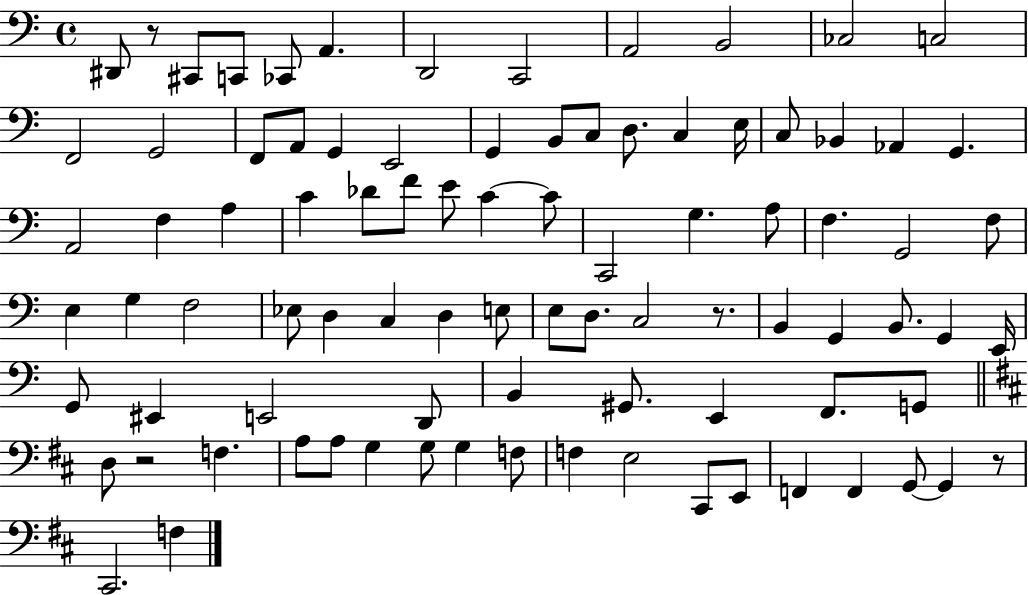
X:1
T:
M:C
L:1/8
K:C clef=bass
^D,, z ^C,, =C,, _C,, A,,3 | D,,4 C,,4 | A,,4 B,,4 | _C,4 =C,4 |
F,,4 G,,4 | F,, A,, G,,2 E,,4 | G,,2 B,, C, D,3/2 C,2 E,/2 | C, _B,,2 _A,,2 G,,3 |
A,,4 F,2 A,2 | C2 _D F E C2- C | C,,4 G,3 A, | F,3 G,,4 F, |
E,2 G,2 F,4 | _E, D,2 C,2 D,2 =E, | E, D,3/2 C,4 z3/2 | B,,2 G,,2 B,,3/2 G,,2 E,,/2 |
G,, ^E,,2 =E,,4 D,, | B,,2 ^G,,3/2 E,,2 F,,3/2 =G,, ||
K:Bm clef=bass
D, z4 =F,3 | A, A, G,2 G, G,2 =F, | =F,2 E,4 C,, E,, | =F,,2 =F,,2 G,,- G,,2 z |
C,,6 =F,2 |]